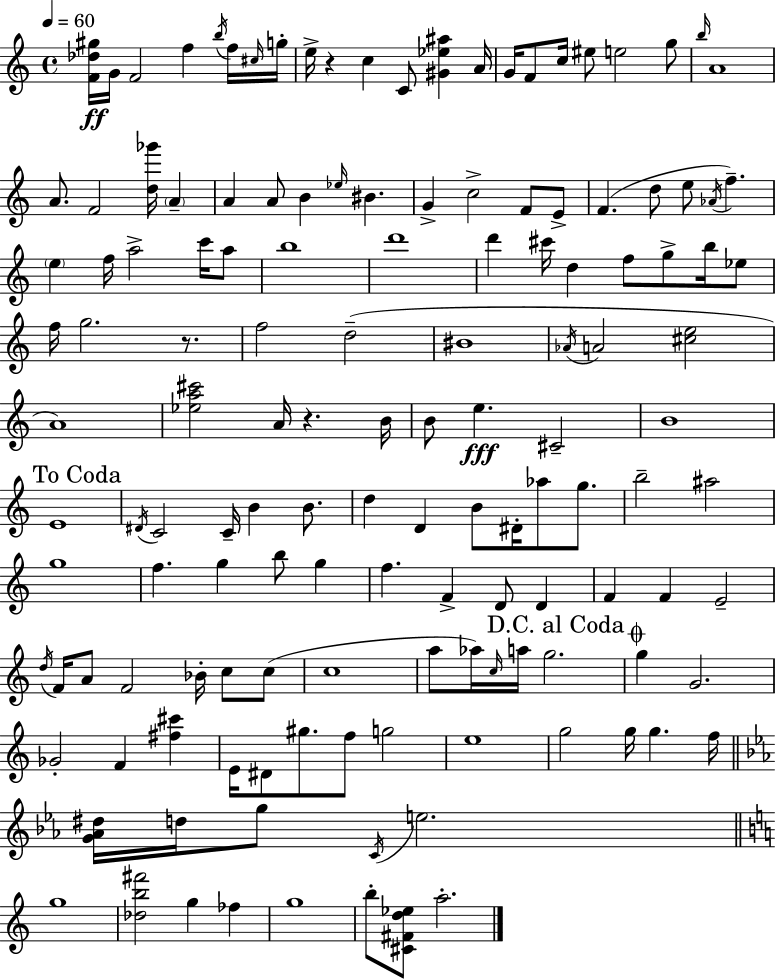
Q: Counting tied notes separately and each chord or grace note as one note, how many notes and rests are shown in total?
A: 139